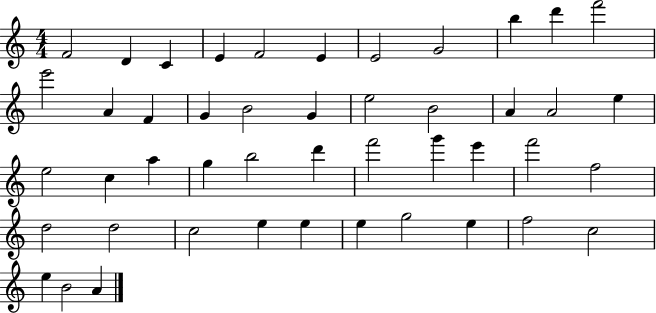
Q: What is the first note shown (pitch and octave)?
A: F4